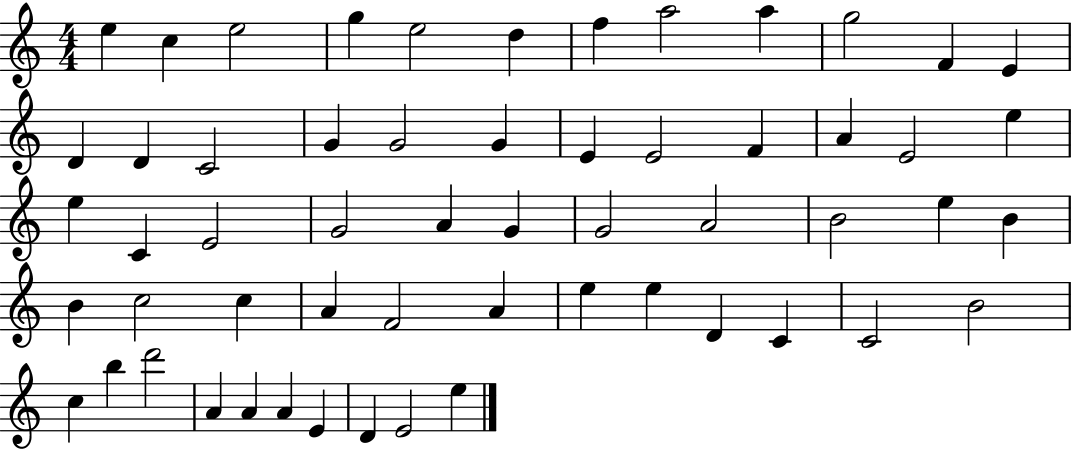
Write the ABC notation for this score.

X:1
T:
M:4/4
L:1/8
K:C
e2 c2 e4 | g2 e4 d2 | f2 a4 a2 | g4 F2 E2 |
D2 D2 C4 | G2 G4 G2 | E2 E4 F2 | A2 E4 e2 |
e2 C2 E4 | G4 A2 G2 | G4 A4 | B4 e2 B2 |
B2 c4 c2 | A2 F4 A2 | e2 e2 D2 C2 | C4 B4 |
c2 b2 d'4 | A2 A2 A2 E2 | D2 E4 e2 |]